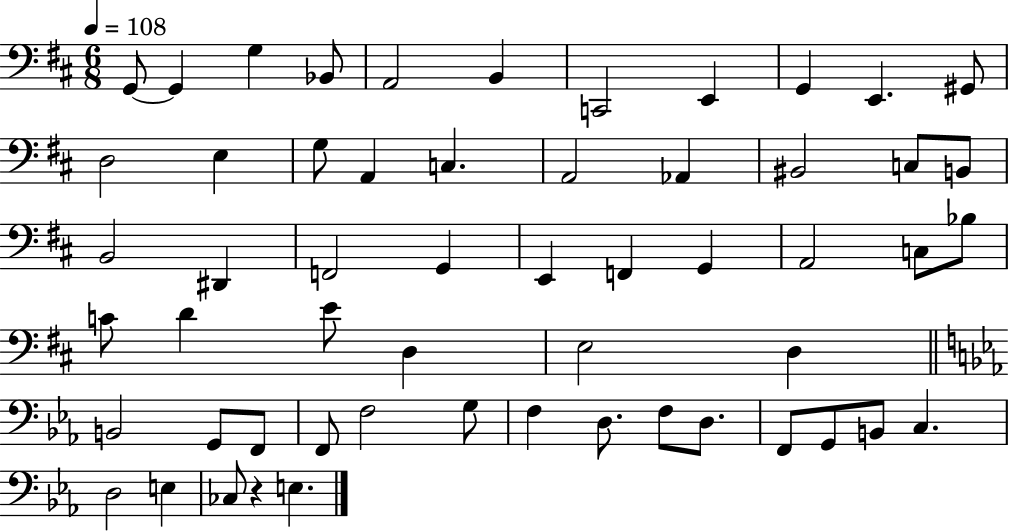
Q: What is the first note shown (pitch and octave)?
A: G2